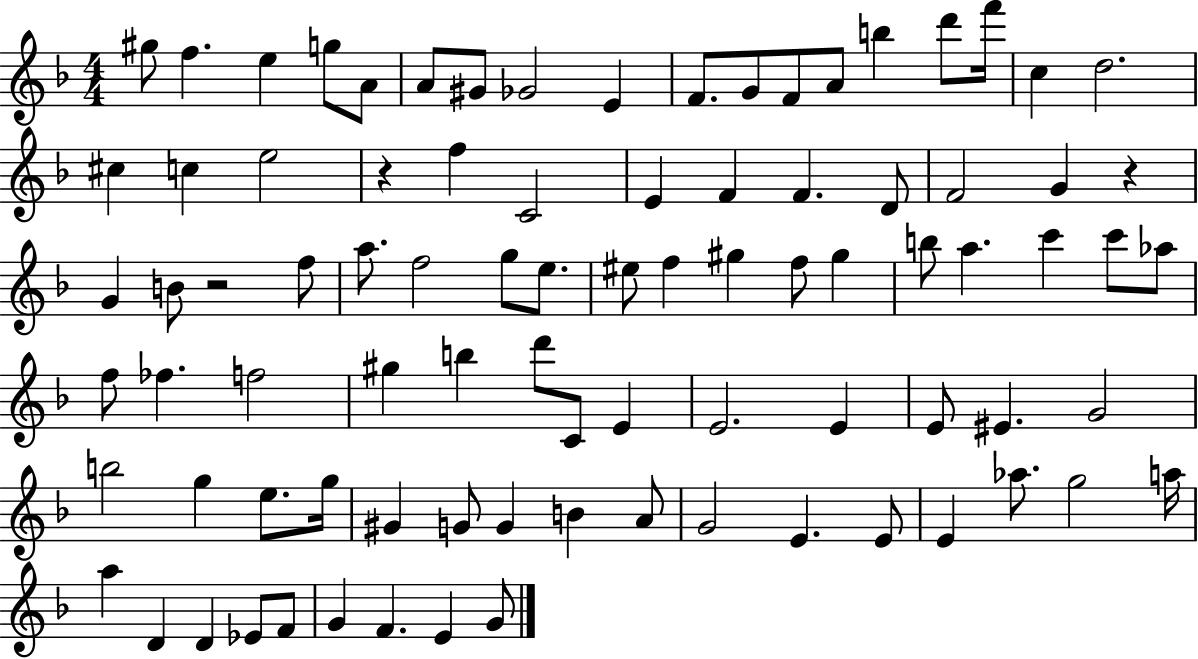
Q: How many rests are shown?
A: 3